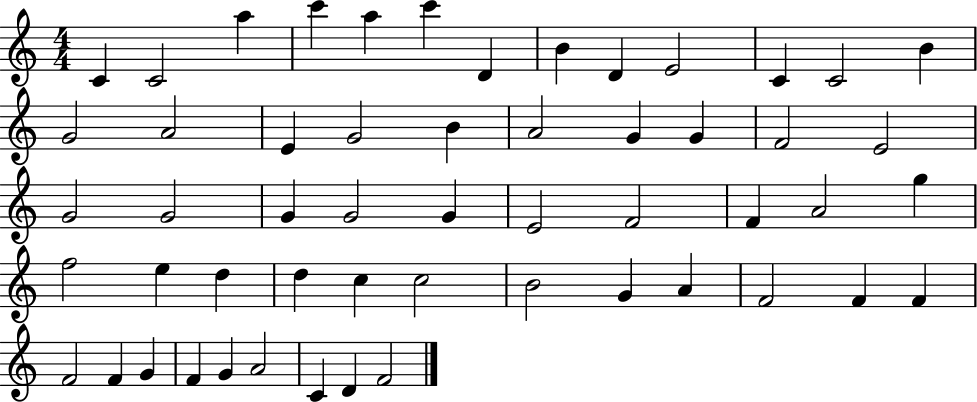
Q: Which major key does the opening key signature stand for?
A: C major